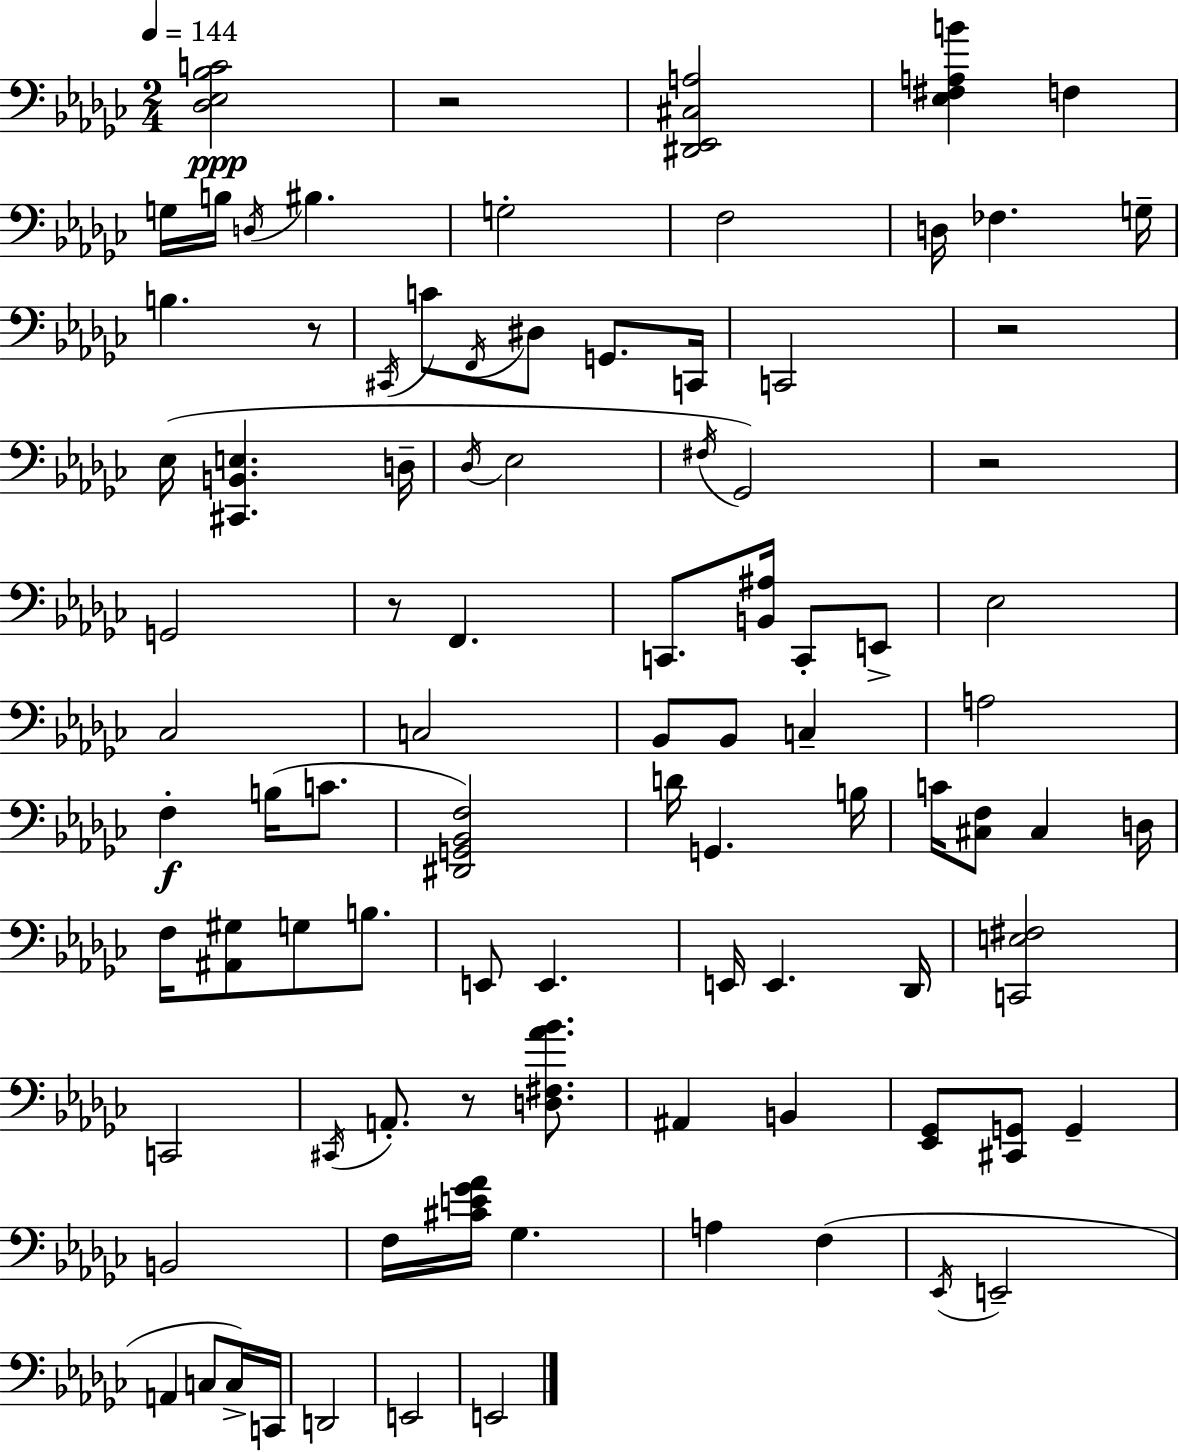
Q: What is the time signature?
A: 2/4